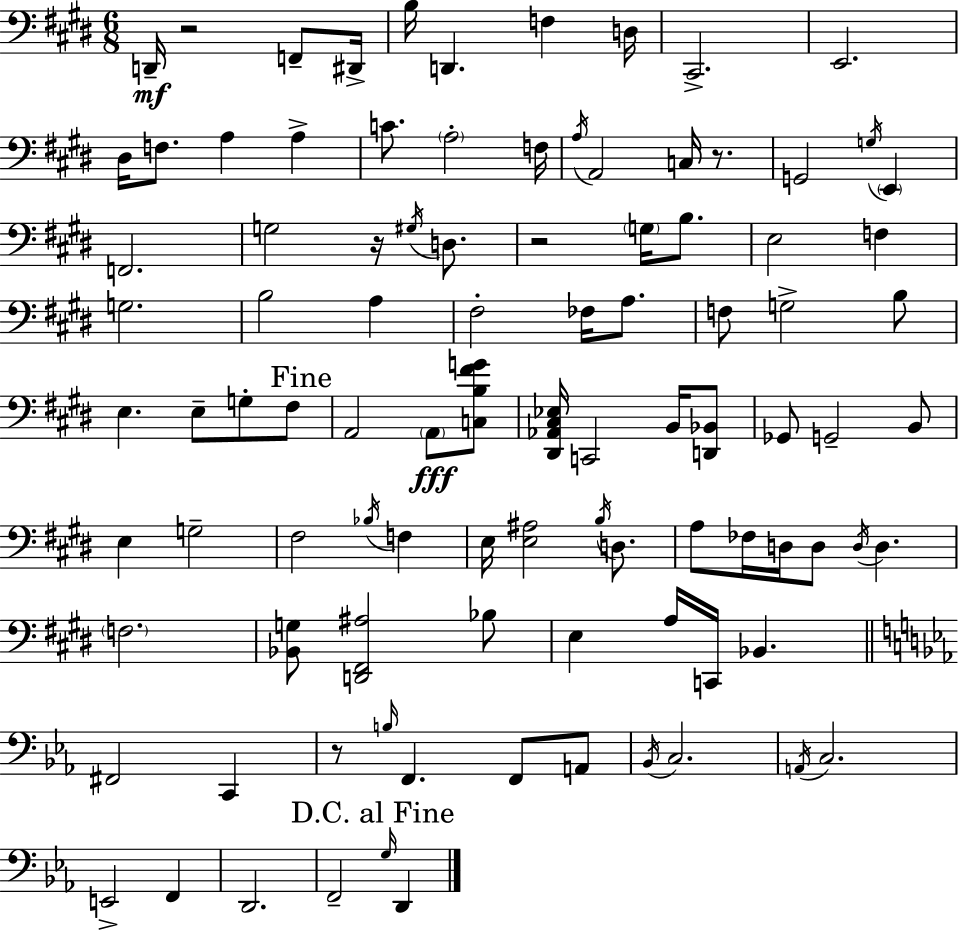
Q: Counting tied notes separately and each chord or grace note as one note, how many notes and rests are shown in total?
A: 97